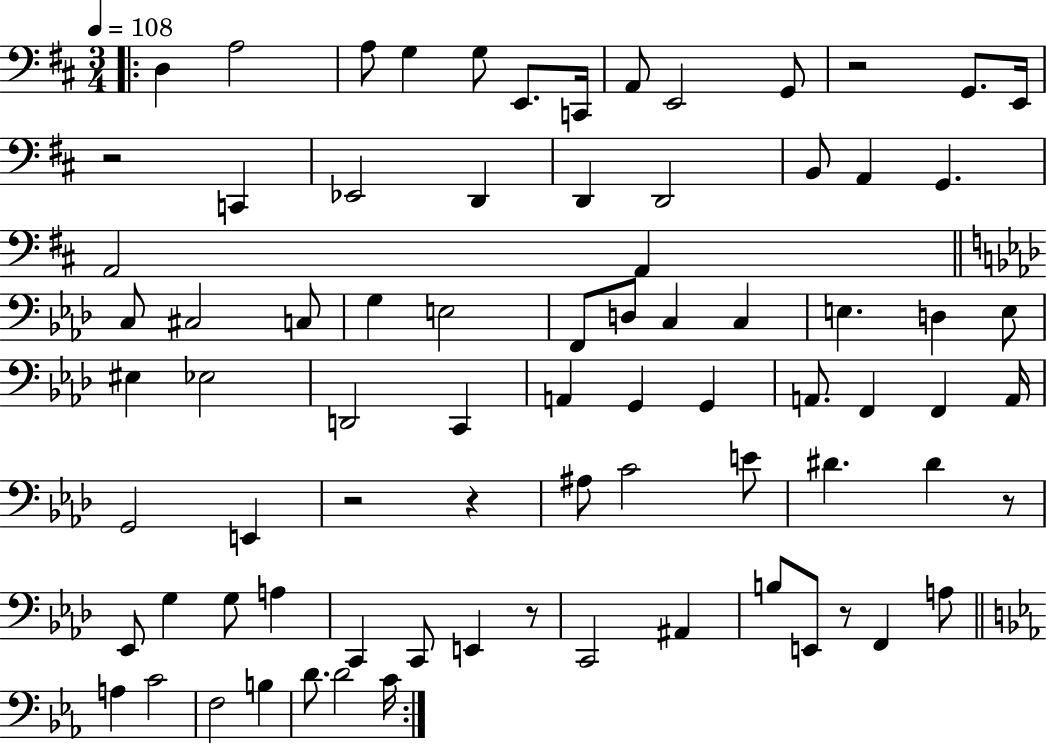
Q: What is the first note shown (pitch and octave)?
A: D3